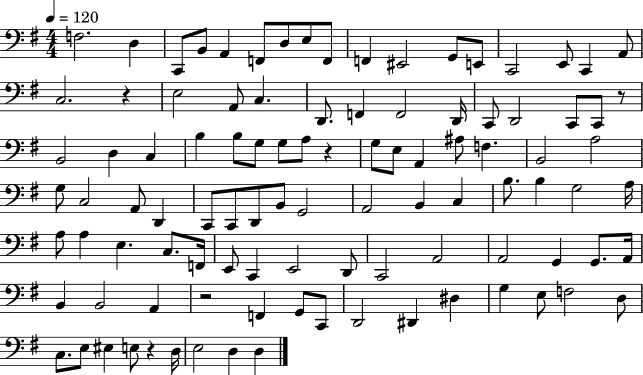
{
  \clef bass
  \numericTimeSignature
  \time 4/4
  \key g \major
  \tempo 4 = 120
  f2. d4 | c,8 b,8 a,4 f,8 d8 e8 f,8 | f,4 eis,2 g,8 e,8 | c,2 e,8 c,4 a,8 | \break c2. r4 | e2 a,8 c4. | d,8. f,4 f,2 d,16 | c,8 d,2 c,8 c,8 r8 | \break b,2 d4 c4 | b4 b8 g8 g8 a8 r4 | g8 e8 a,4 ais8 f4. | b,2 a2 | \break g8 c2 a,8 d,4 | c,8 c,8 d,8 b,8 g,2 | a,2 b,4 c4 | b8. b4 g2 a16 | \break a8 a4 e4. c8. f,16 | e,8 c,4 e,2 d,8 | c,2 a,2 | a,2 g,4 g,8. a,16 | \break b,4 b,2 a,4 | r2 f,4 g,8 c,8 | d,2 dis,4 dis4 | g4 e8 f2 d8 | \break c8. e8 eis4 e8 r4 d16 | e2 d4 d4 | \bar "|."
}